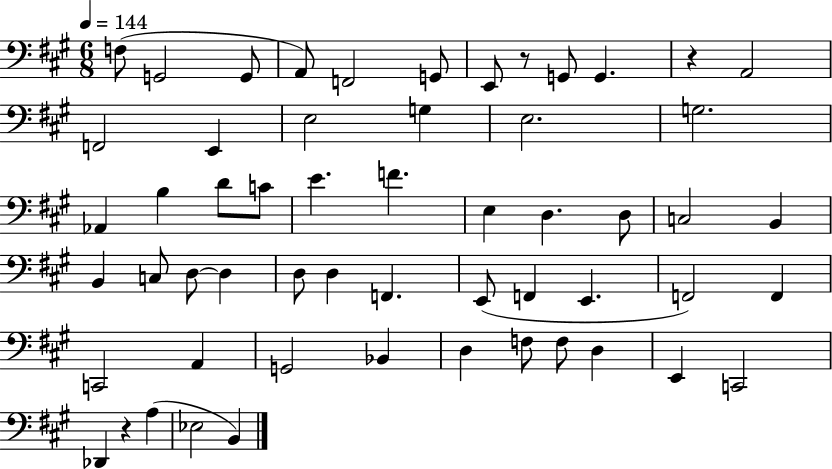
F3/e G2/h G2/e A2/e F2/h G2/e E2/e R/e G2/e G2/q. R/q A2/h F2/h E2/q E3/h G3/q E3/h. G3/h. Ab2/q B3/q D4/e C4/e E4/q. F4/q. E3/q D3/q. D3/e C3/h B2/q B2/q C3/e D3/e D3/q D3/e D3/q F2/q. E2/e F2/q E2/q. F2/h F2/q C2/h A2/q G2/h Bb2/q D3/q F3/e F3/e D3/q E2/q C2/h Db2/q R/q A3/q Eb3/h B2/q